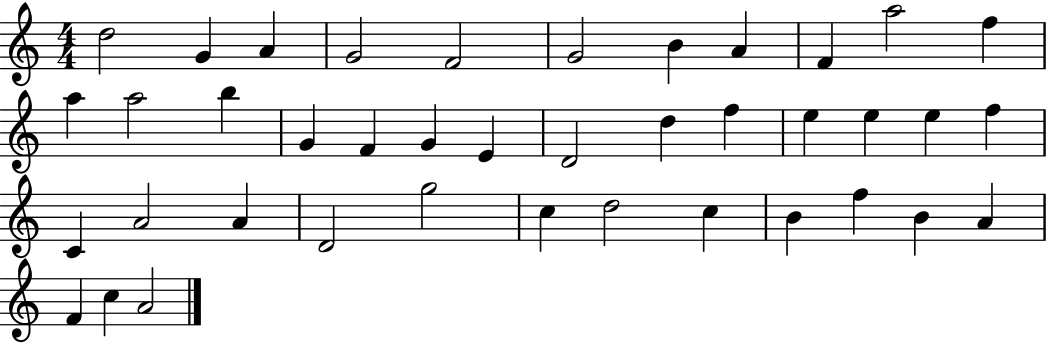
D5/h G4/q A4/q G4/h F4/h G4/h B4/q A4/q F4/q A5/h F5/q A5/q A5/h B5/q G4/q F4/q G4/q E4/q D4/h D5/q F5/q E5/q E5/q E5/q F5/q C4/q A4/h A4/q D4/h G5/h C5/q D5/h C5/q B4/q F5/q B4/q A4/q F4/q C5/q A4/h